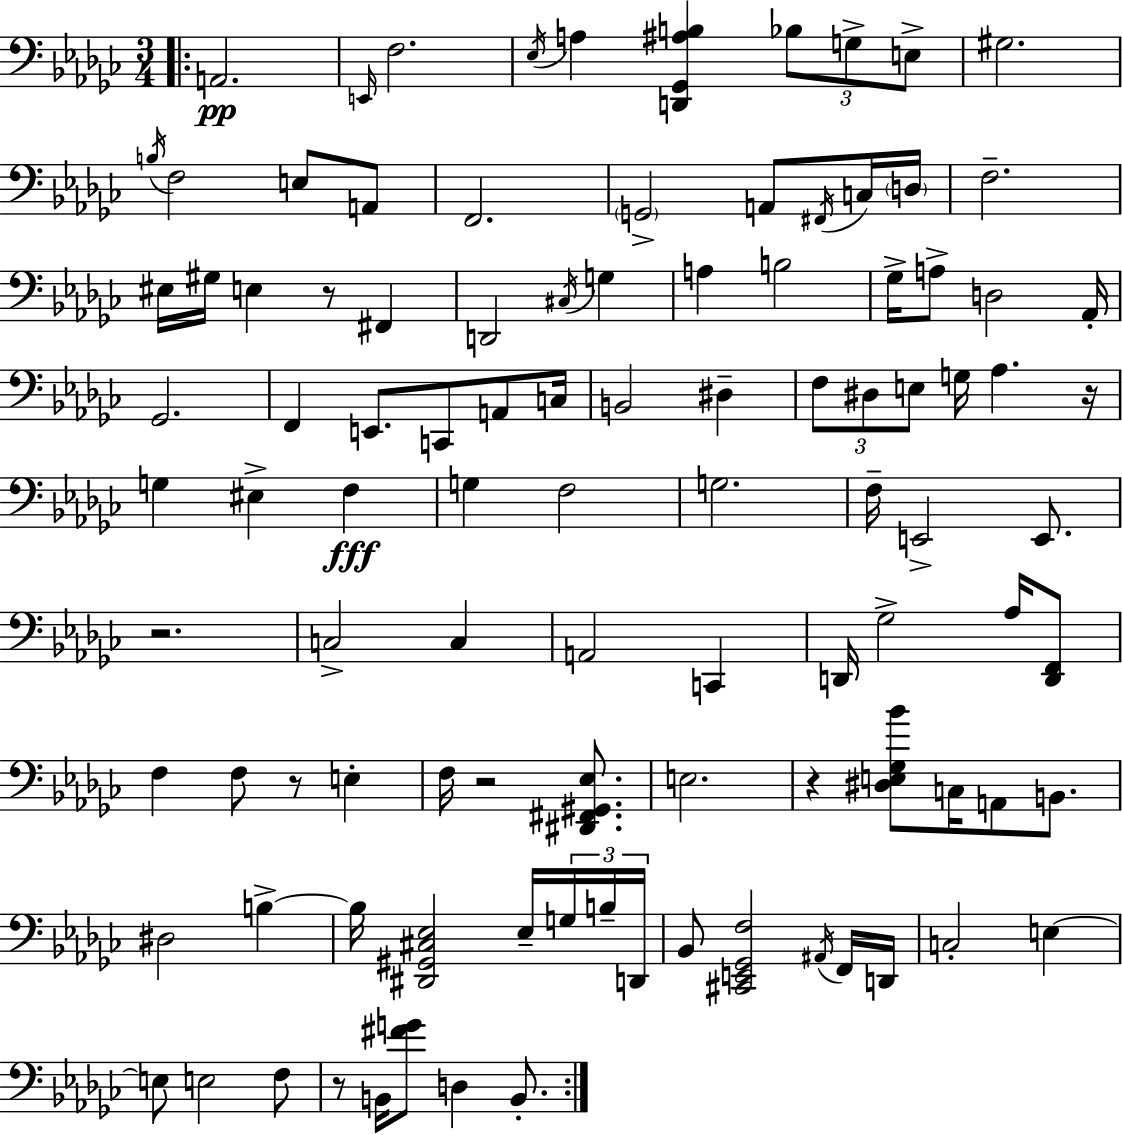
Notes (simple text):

A2/h. {E2/s} F3/h. {Eb3/s} A3/q [D2,Gb2,A#3,B3]/q 3(Bb3/e G3/e E3/e) G#3/h. {B3/s} F3/h E3/e A2/e F2/h. G2/h A2/e {F#2/s} C3/s D3/s F3/h. E#3/s G#3/s E3/q R/e F#2/q D2/h {C#3/s} G3/q A3/q B3/h Gb3/s A3/e D3/h Ab2/s Gb2/h. F2/q E2/e. C2/e A2/e C3/s B2/h D#3/q 3(F3/e D#3/e E3/e) G3/s Ab3/q. R/s G3/q E#3/q F3/q G3/q F3/h G3/h. F3/s E2/h E2/e. R/h. C3/h C3/q A2/h C2/q D2/s Gb3/h Ab3/s [D2,F2]/e F3/q F3/e R/e E3/q F3/s R/h [D#2,F#2,G#2,Eb3]/e. E3/h. R/q [D#3,E3,Gb3,Bb4]/e C3/s A2/e B2/e. D#3/h B3/q B3/s [D#2,G#2,C#3,Eb3]/h Eb3/s 3(G3/s B3/s D2/s) Bb2/e [C#2,E2,Gb2,F3]/h {A#2/s} F2/s D2/s C3/h E3/q E3/e E3/h F3/e R/e B2/s [F#4,G4]/e D3/q B2/e.